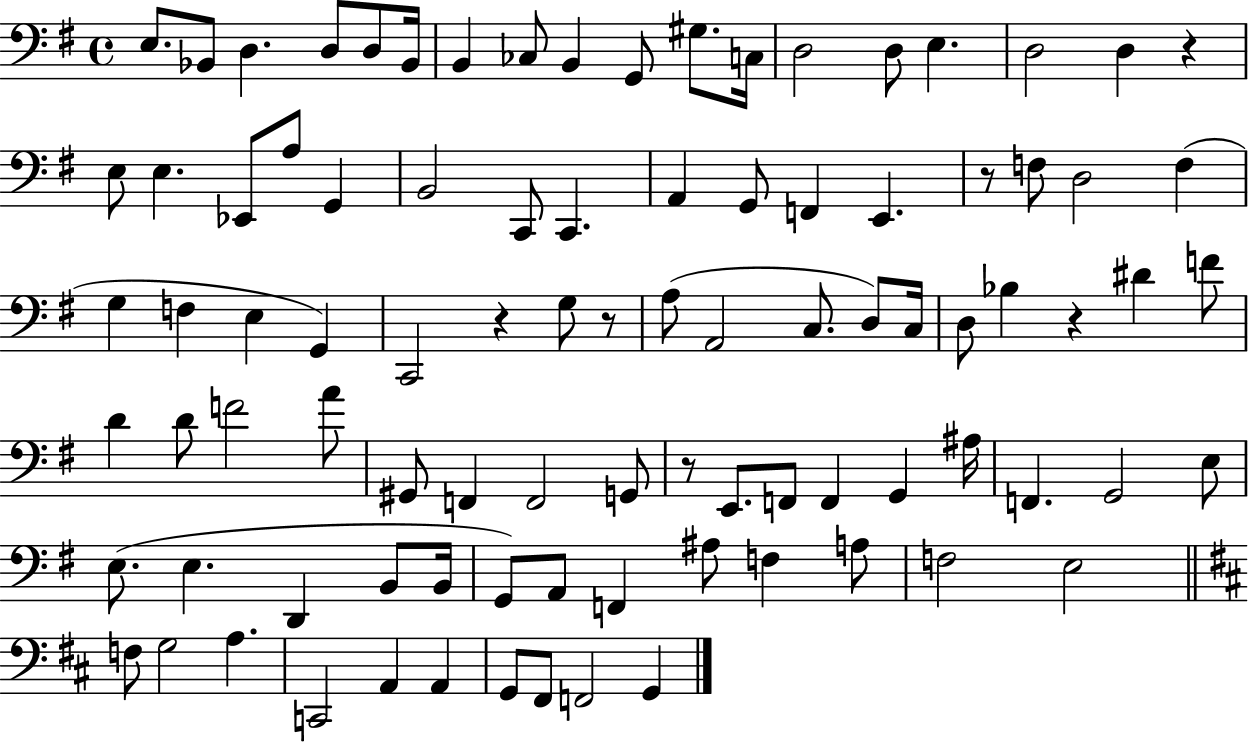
{
  \clef bass
  \time 4/4
  \defaultTimeSignature
  \key g \major
  e8. bes,8 d4. d8 d8 bes,16 | b,4 ces8 b,4 g,8 gis8. c16 | d2 d8 e4. | d2 d4 r4 | \break e8 e4. ees,8 a8 g,4 | b,2 c,8 c,4. | a,4 g,8 f,4 e,4. | r8 f8 d2 f4( | \break g4 f4 e4 g,4) | c,2 r4 g8 r8 | a8( a,2 c8. d8) c16 | d8 bes4 r4 dis'4 f'8 | \break d'4 d'8 f'2 a'8 | gis,8 f,4 f,2 g,8 | r8 e,8. f,8 f,4 g,4 ais16 | f,4. g,2 e8 | \break e8.( e4. d,4 b,8 b,16 | g,8) a,8 f,4 ais8 f4 a8 | f2 e2 | \bar "||" \break \key d \major f8 g2 a4. | c,2 a,4 a,4 | g,8 fis,8 f,2 g,4 | \bar "|."
}